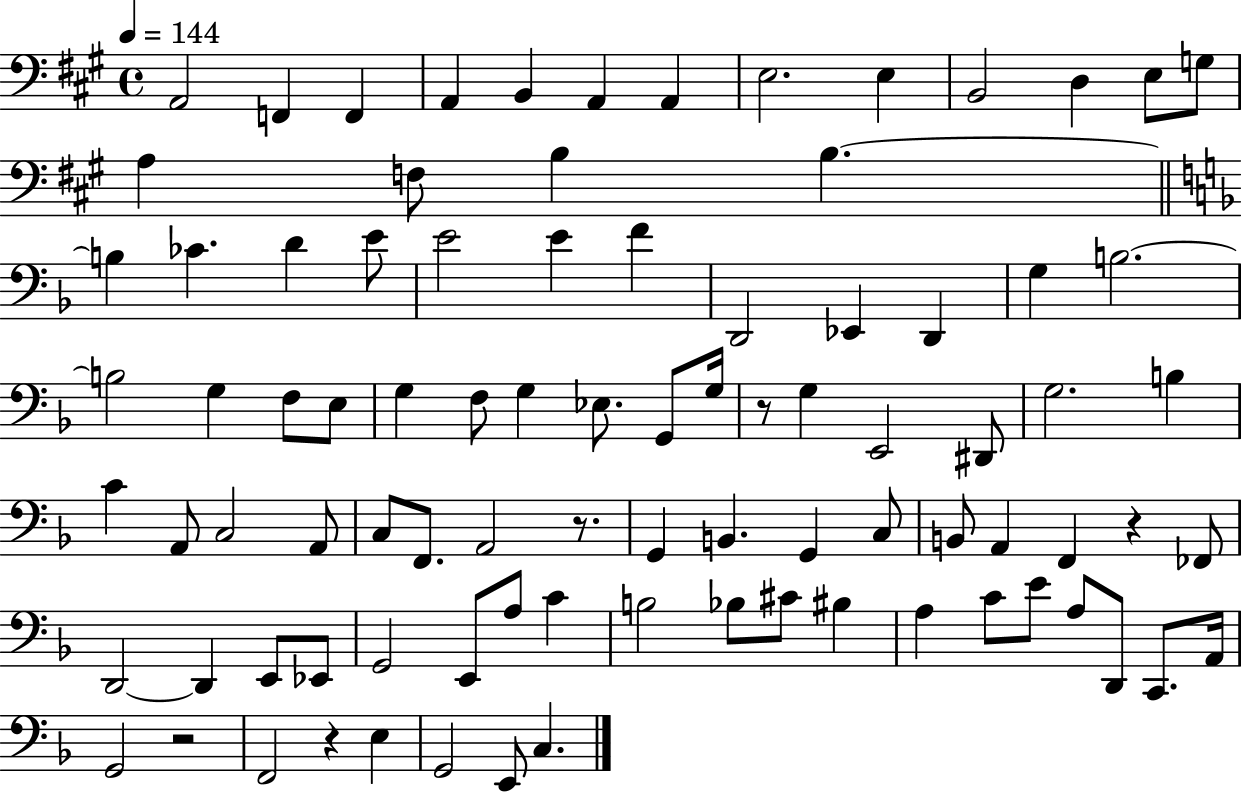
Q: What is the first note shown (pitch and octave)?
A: A2